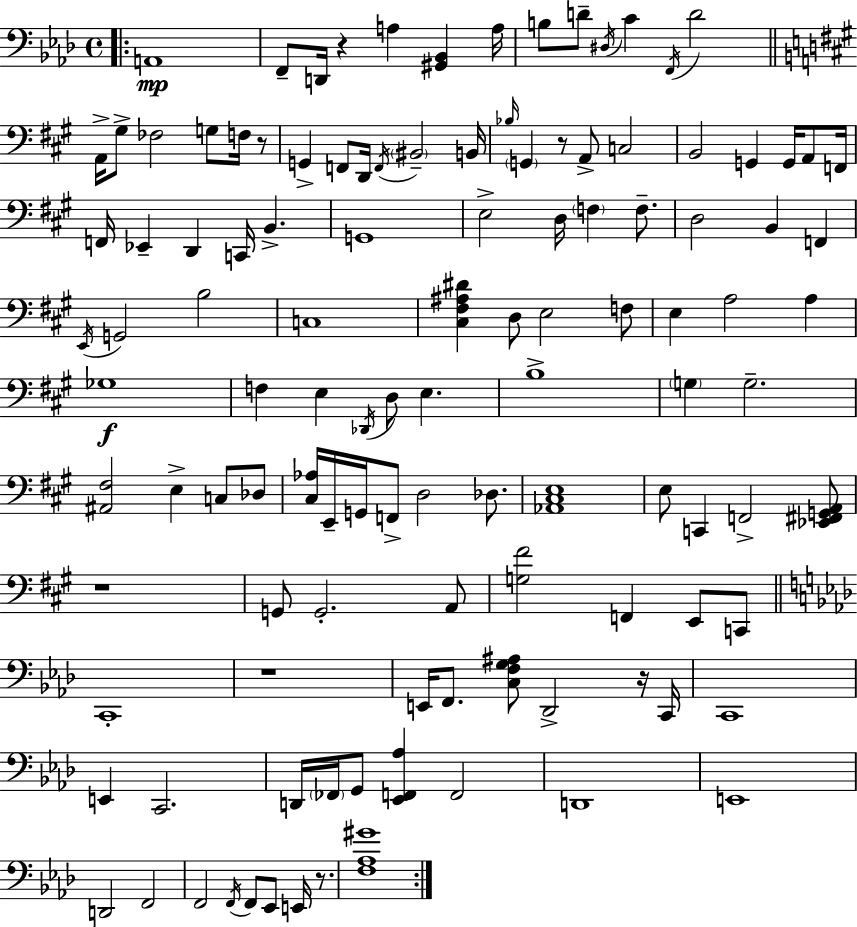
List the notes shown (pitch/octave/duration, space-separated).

A2/w F2/e D2/s R/q A3/q [G#2,Bb2]/q A3/s B3/e D4/e {D#3/s} C4/q {F2/s} D4/h A2/s G#3/e Fb3/h G3/e F3/s R/e G2/q F2/e D2/s {F2/s} B#2/h B2/s {Bb3/s} G2/q R/e A2/e C3/h B2/h G2/q G2/s A2/e F2/s F2/s Eb2/q D2/q C2/s B2/q. G2/w E3/h D3/s F3/q F3/e. D3/h B2/q F2/q {E2/s} G2/h B3/h C3/w [C#3,F#3,A#3,D#4]/q D3/e E3/h F3/e E3/q A3/h A3/q Gb3/w F3/q E3/q {Db2/s} D3/e E3/q. B3/w G3/q G3/h. [A#2,F#3]/h E3/q C3/e Db3/e [C#3,Ab3]/s E2/s G2/s F2/e D3/h Db3/e. [Ab2,C#3,E3]/w E3/e C2/q F2/h [Eb2,F#2,G2,A2]/e R/w G2/e G2/h. A2/e [G3,F#4]/h F2/q E2/e C2/e C2/w R/w E2/s F2/e. [C3,F3,G3,A#3]/e Db2/h R/s C2/s C2/w E2/q C2/h. D2/s Fb2/s G2/e [Eb2,F2,Ab3]/q F2/h D2/w E2/w D2/h F2/h F2/h {F2/s} F2/e Eb2/e E2/s R/e. [F3,Ab3,G#4]/w